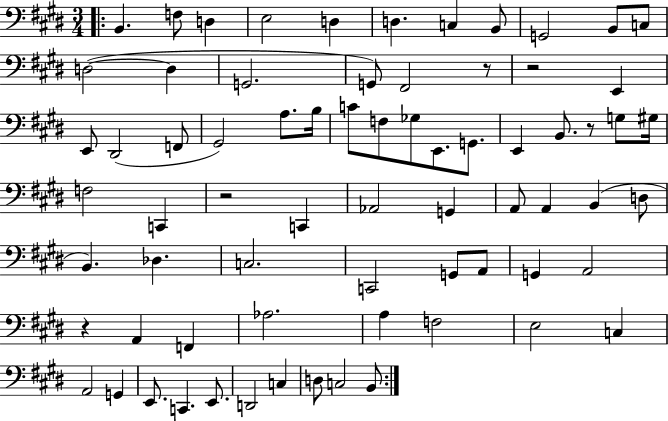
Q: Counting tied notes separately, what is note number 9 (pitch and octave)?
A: G2